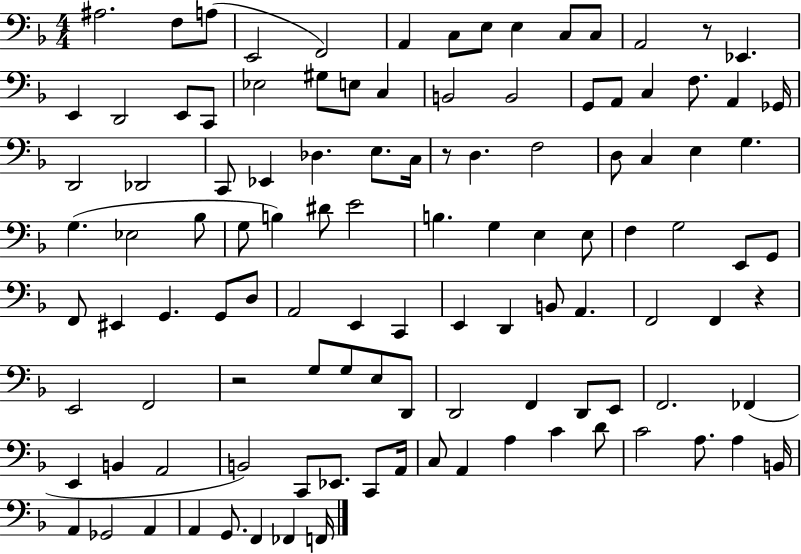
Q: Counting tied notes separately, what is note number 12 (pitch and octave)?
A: A2